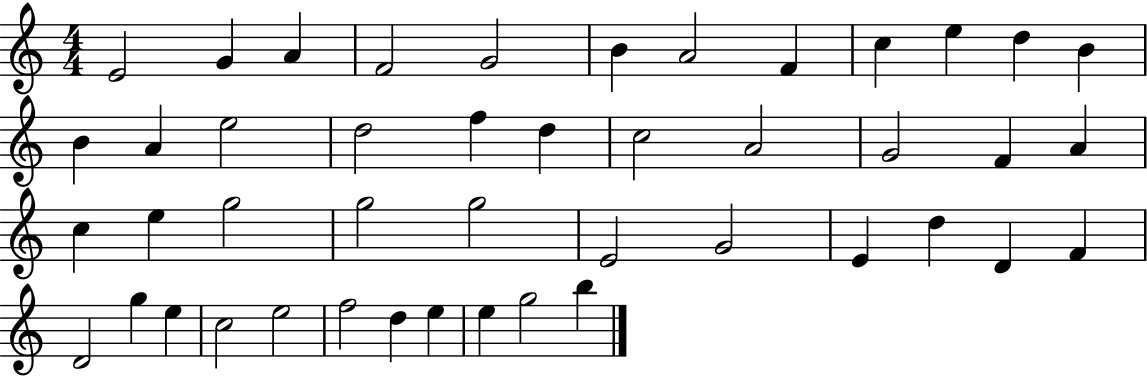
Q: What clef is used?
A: treble